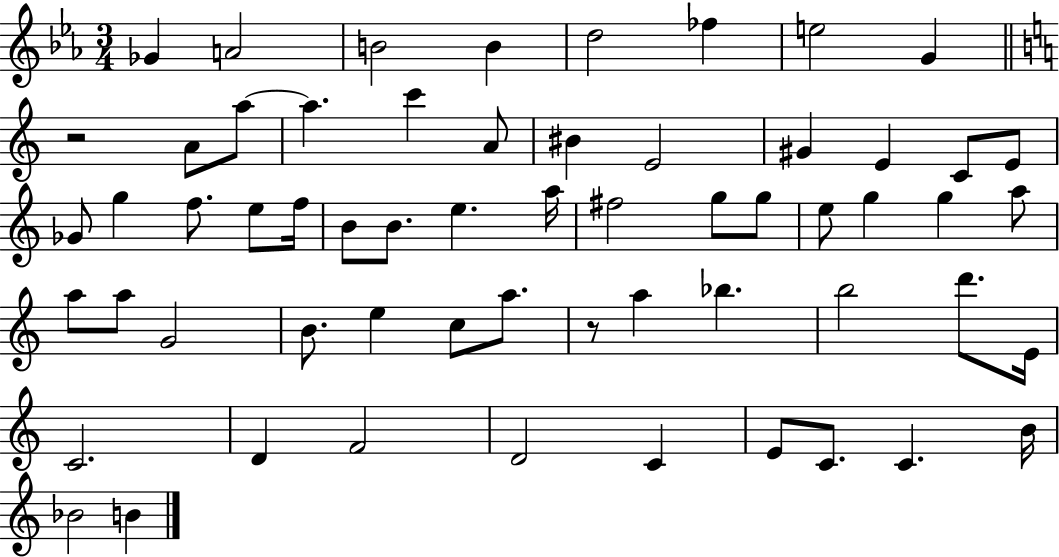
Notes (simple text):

Gb4/q A4/h B4/h B4/q D5/h Fb5/q E5/h G4/q R/h A4/e A5/e A5/q. C6/q A4/e B#4/q E4/h G#4/q E4/q C4/e E4/e Gb4/e G5/q F5/e. E5/e F5/s B4/e B4/e. E5/q. A5/s F#5/h G5/e G5/e E5/e G5/q G5/q A5/e A5/e A5/e G4/h B4/e. E5/q C5/e A5/e. R/e A5/q Bb5/q. B5/h D6/e. E4/s C4/h. D4/q F4/h D4/h C4/q E4/e C4/e. C4/q. B4/s Bb4/h B4/q